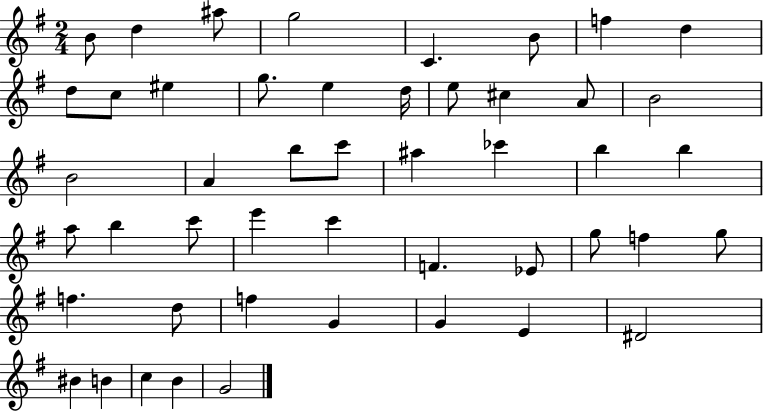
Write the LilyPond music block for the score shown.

{
  \clef treble
  \numericTimeSignature
  \time 2/4
  \key g \major
  b'8 d''4 ais''8 | g''2 | c'4. b'8 | f''4 d''4 | \break d''8 c''8 eis''4 | g''8. e''4 d''16 | e''8 cis''4 a'8 | b'2 | \break b'2 | a'4 b''8 c'''8 | ais''4 ces'''4 | b''4 b''4 | \break a''8 b''4 c'''8 | e'''4 c'''4 | f'4. ees'8 | g''8 f''4 g''8 | \break f''4. d''8 | f''4 g'4 | g'4 e'4 | dis'2 | \break bis'4 b'4 | c''4 b'4 | g'2 | \bar "|."
}